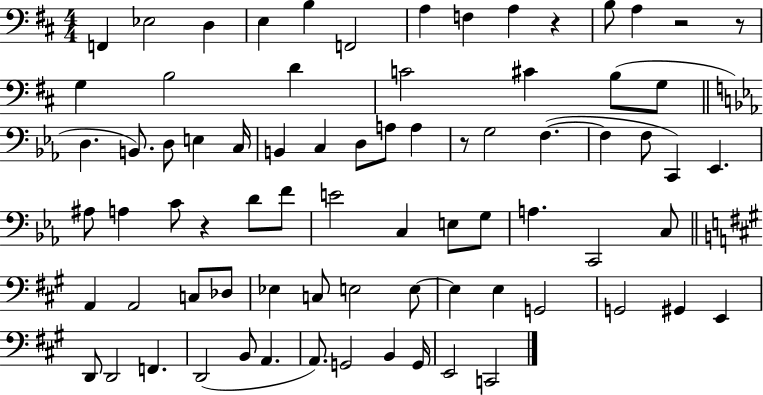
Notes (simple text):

F2/q Eb3/h D3/q E3/q B3/q F2/h A3/q F3/q A3/q R/q B3/e A3/q R/h R/e G3/q B3/h D4/q C4/h C#4/q B3/e G3/e D3/q. B2/e. D3/e E3/q C3/s B2/q C3/q D3/e A3/e A3/q R/e G3/h F3/q. F3/q F3/e C2/q Eb2/q. A#3/e A3/q C4/e R/q D4/e F4/e E4/h C3/q E3/e G3/e A3/q. C2/h C3/e A2/q A2/h C3/e Db3/e Eb3/q C3/e E3/h E3/e E3/q E3/q G2/h G2/h G#2/q E2/q D2/e D2/h F2/q. D2/h B2/e A2/q. A2/e. G2/h B2/q G2/s E2/h C2/h